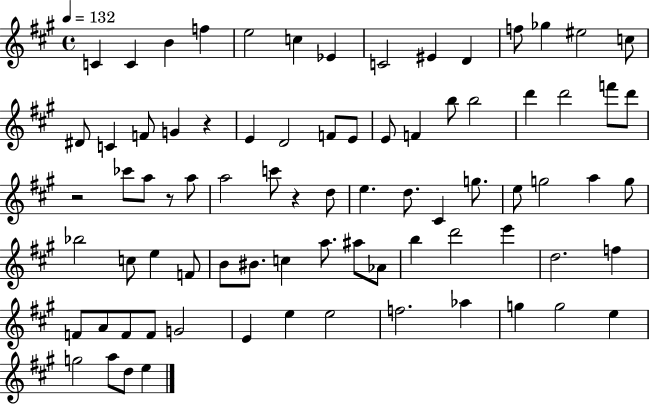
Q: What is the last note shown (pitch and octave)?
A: E5